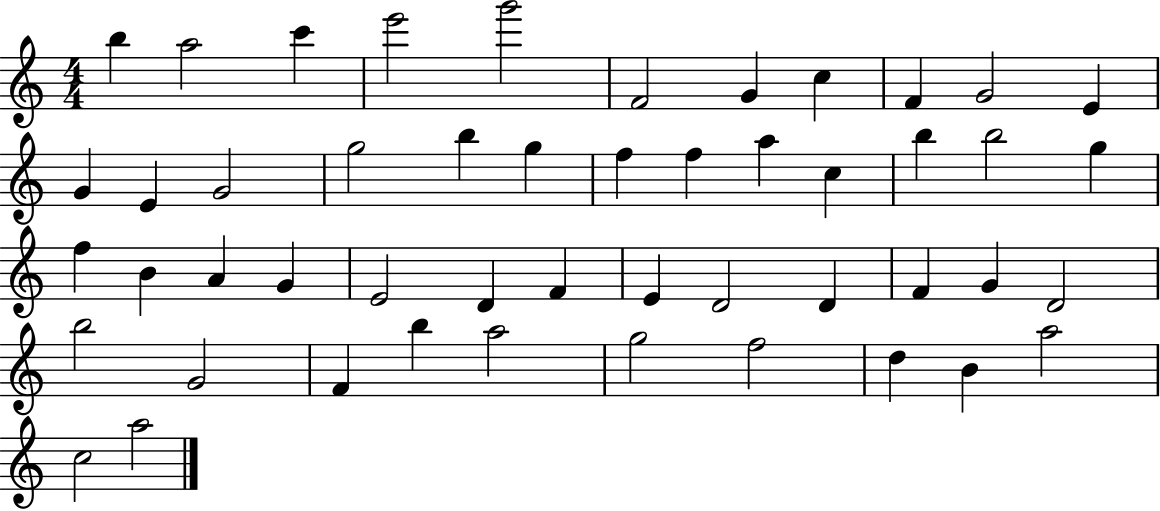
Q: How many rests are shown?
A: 0